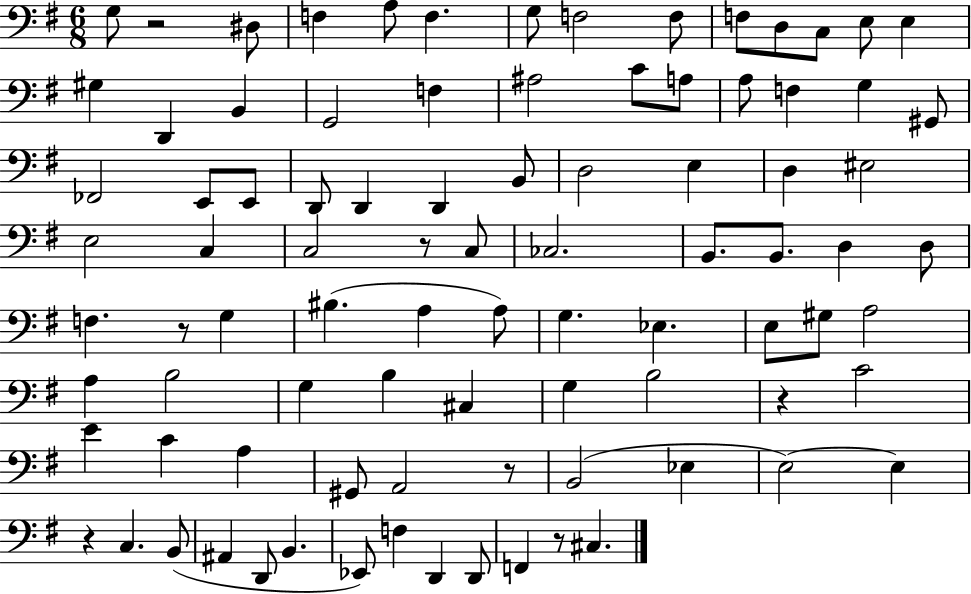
{
  \clef bass
  \numericTimeSignature
  \time 6/8
  \key g \major
  g8 r2 dis8 | f4 a8 f4. | g8 f2 f8 | f8 d8 c8 e8 e4 | \break gis4 d,4 b,4 | g,2 f4 | ais2 c'8 a8 | a8 f4 g4 gis,8 | \break fes,2 e,8 e,8 | d,8 d,4 d,4 b,8 | d2 e4 | d4 eis2 | \break e2 c4 | c2 r8 c8 | ces2. | b,8. b,8. d4 d8 | \break f4. r8 g4 | bis4.( a4 a8) | g4. ees4. | e8 gis8 a2 | \break a4 b2 | g4 b4 cis4 | g4 b2 | r4 c'2 | \break e'4 c'4 a4 | gis,8 a,2 r8 | b,2( ees4 | e2~) e4 | \break r4 c4. b,8( | ais,4 d,8 b,4. | ees,8) f4 d,4 d,8 | f,4 r8 cis4. | \break \bar "|."
}